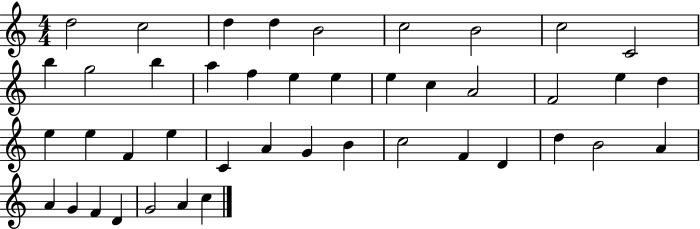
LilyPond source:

{
  \clef treble
  \numericTimeSignature
  \time 4/4
  \key c \major
  d''2 c''2 | d''4 d''4 b'2 | c''2 b'2 | c''2 c'2 | \break b''4 g''2 b''4 | a''4 f''4 e''4 e''4 | e''4 c''4 a'2 | f'2 e''4 d''4 | \break e''4 e''4 f'4 e''4 | c'4 a'4 g'4 b'4 | c''2 f'4 d'4 | d''4 b'2 a'4 | \break a'4 g'4 f'4 d'4 | g'2 a'4 c''4 | \bar "|."
}